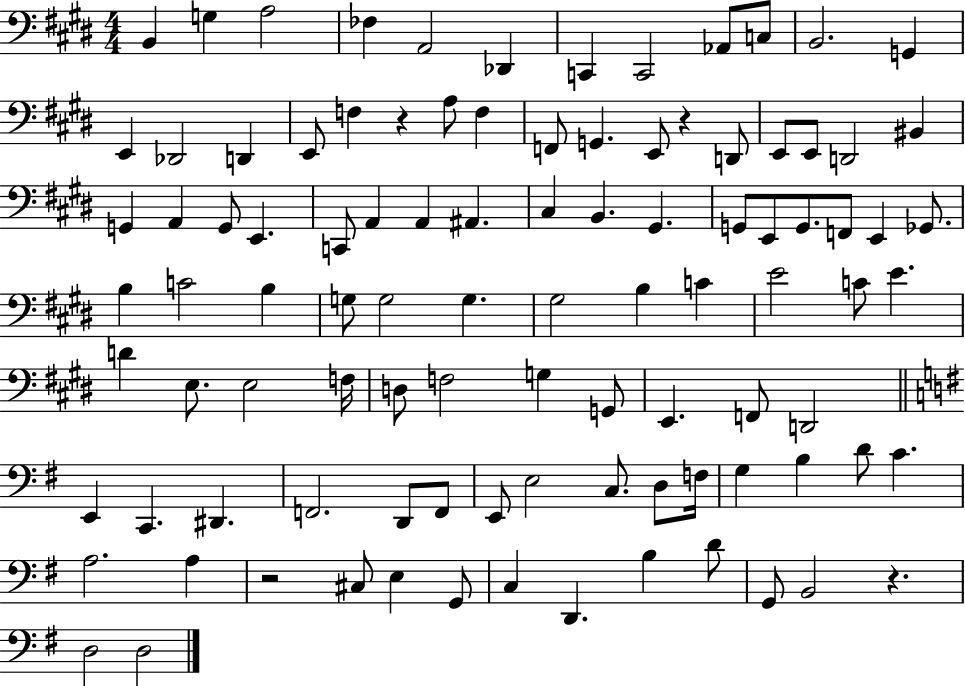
B2/q G3/q A3/h Fb3/q A2/h Db2/q C2/q C2/h Ab2/e C3/e B2/h. G2/q E2/q Db2/h D2/q E2/e F3/q R/q A3/e F3/q F2/e G2/q. E2/e R/q D2/e E2/e E2/e D2/h B#2/q G2/q A2/q G2/e E2/q. C2/e A2/q A2/q A#2/q. C#3/q B2/q. G#2/q. G2/e E2/e G2/e. F2/e E2/q Gb2/e. B3/q C4/h B3/q G3/e G3/h G3/q. G#3/h B3/q C4/q E4/h C4/e E4/q. D4/q E3/e. E3/h F3/s D3/e F3/h G3/q G2/e E2/q. F2/e D2/h E2/q C2/q. D#2/q. F2/h. D2/e F2/e E2/e E3/h C3/e. D3/e F3/s G3/q B3/q D4/e C4/q. A3/h. A3/q R/h C#3/e E3/q G2/e C3/q D2/q. B3/q D4/e G2/e B2/h R/q. D3/h D3/h